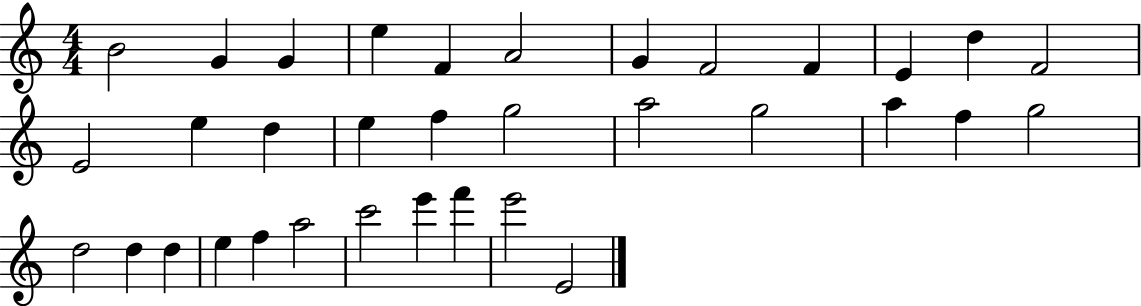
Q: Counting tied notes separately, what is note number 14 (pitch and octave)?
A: E5